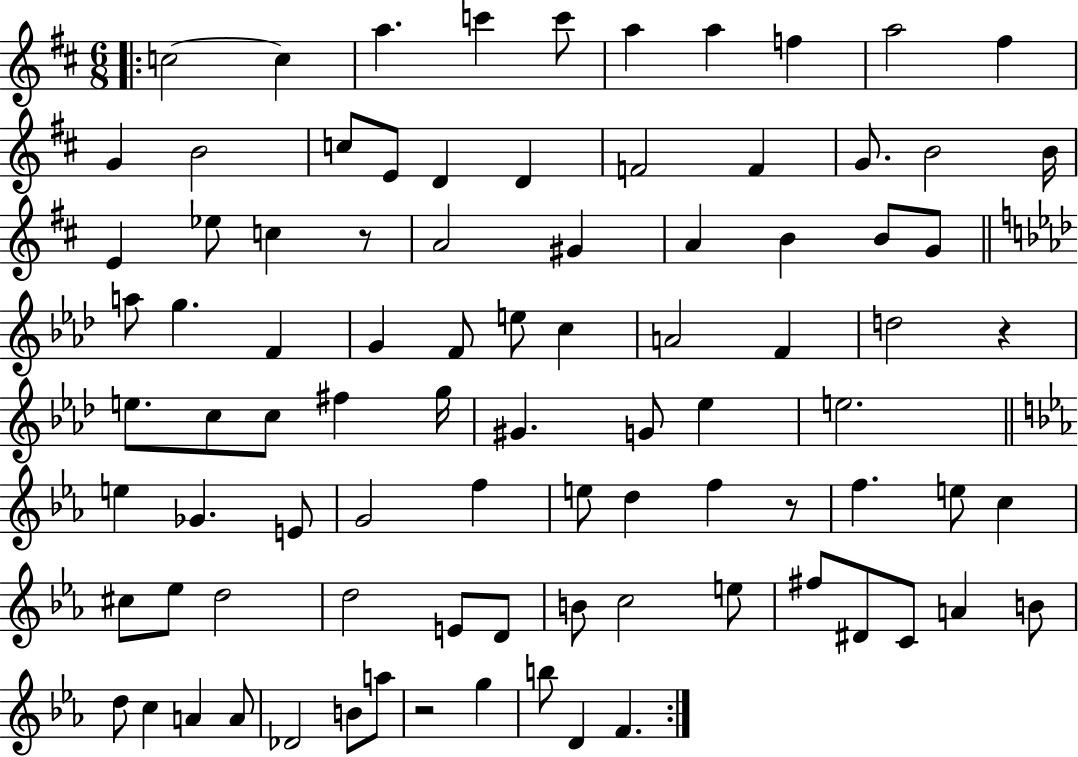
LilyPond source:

{
  \clef treble
  \numericTimeSignature
  \time 6/8
  \key d \major
  \repeat volta 2 { \bar ".|:" c''2~ c''4 | a''4. c'''4 c'''8 | a''4 a''4 f''4 | a''2 fis''4 | \break g'4 b'2 | c''8 e'8 d'4 d'4 | f'2 f'4 | g'8. b'2 b'16 | \break e'4 ees''8 c''4 r8 | a'2 gis'4 | a'4 b'4 b'8 g'8 | \bar "||" \break \key aes \major a''8 g''4. f'4 | g'4 f'8 e''8 c''4 | a'2 f'4 | d''2 r4 | \break e''8. c''8 c''8 fis''4 g''16 | gis'4. g'8 ees''4 | e''2. | \bar "||" \break \key c \minor e''4 ges'4. e'8 | g'2 f''4 | e''8 d''4 f''4 r8 | f''4. e''8 c''4 | \break cis''8 ees''8 d''2 | d''2 e'8 d'8 | b'8 c''2 e''8 | fis''8 dis'8 c'8 a'4 b'8 | \break d''8 c''4 a'4 a'8 | des'2 b'8 a''8 | r2 g''4 | b''8 d'4 f'4. | \break }
}